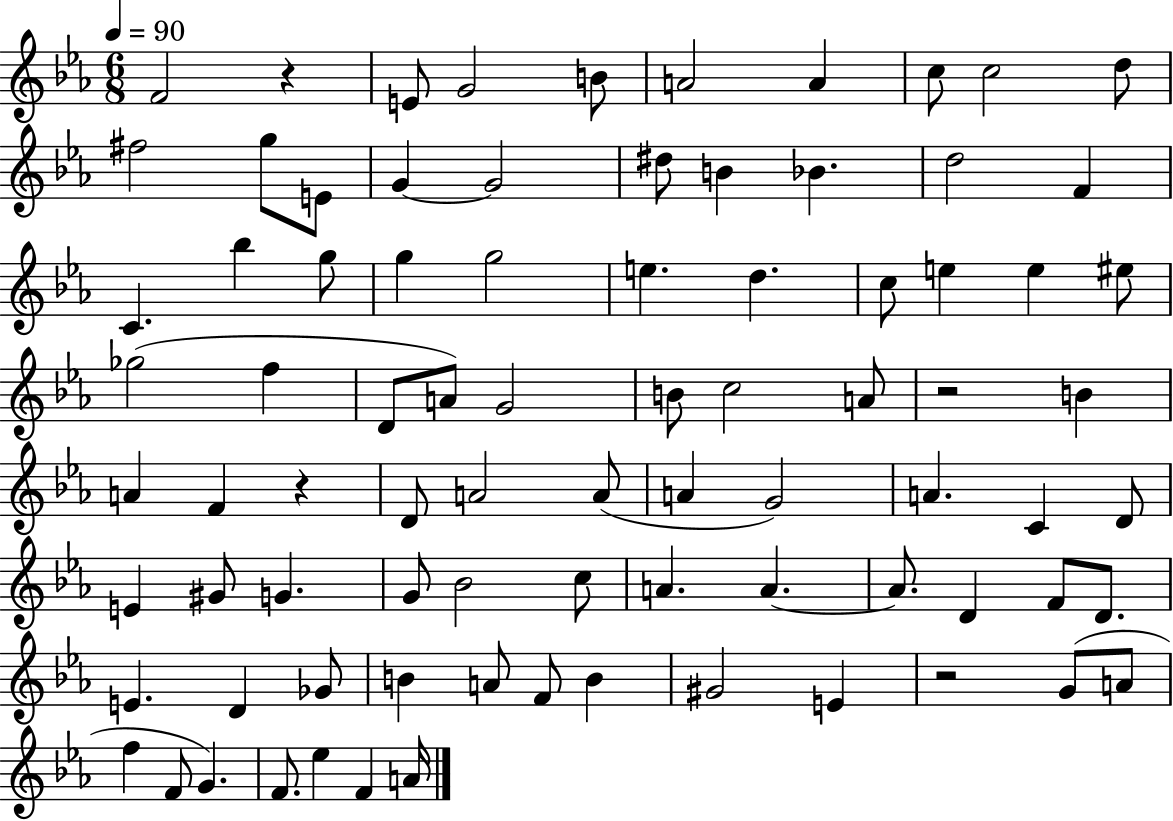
X:1
T:
M:6/8
L:1/8
Q:1/4=90
K:Eb
F4 z2 | =E G4 =B | =A4 =A2 | c c4 d |
^f4 g =E | G2- G4 | ^d =B2 _B3 | d4 F2 |
C3 b2 g | g2 g4 | =e3 d3 | c =e2 =e2 ^e |
(_g4 f2 | D =A) G4 | =B c4 =A | z4 =B2 |
=A2 F2 z2 | D =A4 (=A | =A2 G4) | =A3 C2 D |
=E2 ^G =G3 | G B4 c | =A3 =A3- | =A3/2 D2 F D3/2 |
=E3 D2 _G | =B2 =A F =B2 | ^G4 =E2 | z4 (G =A |
f2 F G3) | F3/2 e2 F2 =A/2 |]